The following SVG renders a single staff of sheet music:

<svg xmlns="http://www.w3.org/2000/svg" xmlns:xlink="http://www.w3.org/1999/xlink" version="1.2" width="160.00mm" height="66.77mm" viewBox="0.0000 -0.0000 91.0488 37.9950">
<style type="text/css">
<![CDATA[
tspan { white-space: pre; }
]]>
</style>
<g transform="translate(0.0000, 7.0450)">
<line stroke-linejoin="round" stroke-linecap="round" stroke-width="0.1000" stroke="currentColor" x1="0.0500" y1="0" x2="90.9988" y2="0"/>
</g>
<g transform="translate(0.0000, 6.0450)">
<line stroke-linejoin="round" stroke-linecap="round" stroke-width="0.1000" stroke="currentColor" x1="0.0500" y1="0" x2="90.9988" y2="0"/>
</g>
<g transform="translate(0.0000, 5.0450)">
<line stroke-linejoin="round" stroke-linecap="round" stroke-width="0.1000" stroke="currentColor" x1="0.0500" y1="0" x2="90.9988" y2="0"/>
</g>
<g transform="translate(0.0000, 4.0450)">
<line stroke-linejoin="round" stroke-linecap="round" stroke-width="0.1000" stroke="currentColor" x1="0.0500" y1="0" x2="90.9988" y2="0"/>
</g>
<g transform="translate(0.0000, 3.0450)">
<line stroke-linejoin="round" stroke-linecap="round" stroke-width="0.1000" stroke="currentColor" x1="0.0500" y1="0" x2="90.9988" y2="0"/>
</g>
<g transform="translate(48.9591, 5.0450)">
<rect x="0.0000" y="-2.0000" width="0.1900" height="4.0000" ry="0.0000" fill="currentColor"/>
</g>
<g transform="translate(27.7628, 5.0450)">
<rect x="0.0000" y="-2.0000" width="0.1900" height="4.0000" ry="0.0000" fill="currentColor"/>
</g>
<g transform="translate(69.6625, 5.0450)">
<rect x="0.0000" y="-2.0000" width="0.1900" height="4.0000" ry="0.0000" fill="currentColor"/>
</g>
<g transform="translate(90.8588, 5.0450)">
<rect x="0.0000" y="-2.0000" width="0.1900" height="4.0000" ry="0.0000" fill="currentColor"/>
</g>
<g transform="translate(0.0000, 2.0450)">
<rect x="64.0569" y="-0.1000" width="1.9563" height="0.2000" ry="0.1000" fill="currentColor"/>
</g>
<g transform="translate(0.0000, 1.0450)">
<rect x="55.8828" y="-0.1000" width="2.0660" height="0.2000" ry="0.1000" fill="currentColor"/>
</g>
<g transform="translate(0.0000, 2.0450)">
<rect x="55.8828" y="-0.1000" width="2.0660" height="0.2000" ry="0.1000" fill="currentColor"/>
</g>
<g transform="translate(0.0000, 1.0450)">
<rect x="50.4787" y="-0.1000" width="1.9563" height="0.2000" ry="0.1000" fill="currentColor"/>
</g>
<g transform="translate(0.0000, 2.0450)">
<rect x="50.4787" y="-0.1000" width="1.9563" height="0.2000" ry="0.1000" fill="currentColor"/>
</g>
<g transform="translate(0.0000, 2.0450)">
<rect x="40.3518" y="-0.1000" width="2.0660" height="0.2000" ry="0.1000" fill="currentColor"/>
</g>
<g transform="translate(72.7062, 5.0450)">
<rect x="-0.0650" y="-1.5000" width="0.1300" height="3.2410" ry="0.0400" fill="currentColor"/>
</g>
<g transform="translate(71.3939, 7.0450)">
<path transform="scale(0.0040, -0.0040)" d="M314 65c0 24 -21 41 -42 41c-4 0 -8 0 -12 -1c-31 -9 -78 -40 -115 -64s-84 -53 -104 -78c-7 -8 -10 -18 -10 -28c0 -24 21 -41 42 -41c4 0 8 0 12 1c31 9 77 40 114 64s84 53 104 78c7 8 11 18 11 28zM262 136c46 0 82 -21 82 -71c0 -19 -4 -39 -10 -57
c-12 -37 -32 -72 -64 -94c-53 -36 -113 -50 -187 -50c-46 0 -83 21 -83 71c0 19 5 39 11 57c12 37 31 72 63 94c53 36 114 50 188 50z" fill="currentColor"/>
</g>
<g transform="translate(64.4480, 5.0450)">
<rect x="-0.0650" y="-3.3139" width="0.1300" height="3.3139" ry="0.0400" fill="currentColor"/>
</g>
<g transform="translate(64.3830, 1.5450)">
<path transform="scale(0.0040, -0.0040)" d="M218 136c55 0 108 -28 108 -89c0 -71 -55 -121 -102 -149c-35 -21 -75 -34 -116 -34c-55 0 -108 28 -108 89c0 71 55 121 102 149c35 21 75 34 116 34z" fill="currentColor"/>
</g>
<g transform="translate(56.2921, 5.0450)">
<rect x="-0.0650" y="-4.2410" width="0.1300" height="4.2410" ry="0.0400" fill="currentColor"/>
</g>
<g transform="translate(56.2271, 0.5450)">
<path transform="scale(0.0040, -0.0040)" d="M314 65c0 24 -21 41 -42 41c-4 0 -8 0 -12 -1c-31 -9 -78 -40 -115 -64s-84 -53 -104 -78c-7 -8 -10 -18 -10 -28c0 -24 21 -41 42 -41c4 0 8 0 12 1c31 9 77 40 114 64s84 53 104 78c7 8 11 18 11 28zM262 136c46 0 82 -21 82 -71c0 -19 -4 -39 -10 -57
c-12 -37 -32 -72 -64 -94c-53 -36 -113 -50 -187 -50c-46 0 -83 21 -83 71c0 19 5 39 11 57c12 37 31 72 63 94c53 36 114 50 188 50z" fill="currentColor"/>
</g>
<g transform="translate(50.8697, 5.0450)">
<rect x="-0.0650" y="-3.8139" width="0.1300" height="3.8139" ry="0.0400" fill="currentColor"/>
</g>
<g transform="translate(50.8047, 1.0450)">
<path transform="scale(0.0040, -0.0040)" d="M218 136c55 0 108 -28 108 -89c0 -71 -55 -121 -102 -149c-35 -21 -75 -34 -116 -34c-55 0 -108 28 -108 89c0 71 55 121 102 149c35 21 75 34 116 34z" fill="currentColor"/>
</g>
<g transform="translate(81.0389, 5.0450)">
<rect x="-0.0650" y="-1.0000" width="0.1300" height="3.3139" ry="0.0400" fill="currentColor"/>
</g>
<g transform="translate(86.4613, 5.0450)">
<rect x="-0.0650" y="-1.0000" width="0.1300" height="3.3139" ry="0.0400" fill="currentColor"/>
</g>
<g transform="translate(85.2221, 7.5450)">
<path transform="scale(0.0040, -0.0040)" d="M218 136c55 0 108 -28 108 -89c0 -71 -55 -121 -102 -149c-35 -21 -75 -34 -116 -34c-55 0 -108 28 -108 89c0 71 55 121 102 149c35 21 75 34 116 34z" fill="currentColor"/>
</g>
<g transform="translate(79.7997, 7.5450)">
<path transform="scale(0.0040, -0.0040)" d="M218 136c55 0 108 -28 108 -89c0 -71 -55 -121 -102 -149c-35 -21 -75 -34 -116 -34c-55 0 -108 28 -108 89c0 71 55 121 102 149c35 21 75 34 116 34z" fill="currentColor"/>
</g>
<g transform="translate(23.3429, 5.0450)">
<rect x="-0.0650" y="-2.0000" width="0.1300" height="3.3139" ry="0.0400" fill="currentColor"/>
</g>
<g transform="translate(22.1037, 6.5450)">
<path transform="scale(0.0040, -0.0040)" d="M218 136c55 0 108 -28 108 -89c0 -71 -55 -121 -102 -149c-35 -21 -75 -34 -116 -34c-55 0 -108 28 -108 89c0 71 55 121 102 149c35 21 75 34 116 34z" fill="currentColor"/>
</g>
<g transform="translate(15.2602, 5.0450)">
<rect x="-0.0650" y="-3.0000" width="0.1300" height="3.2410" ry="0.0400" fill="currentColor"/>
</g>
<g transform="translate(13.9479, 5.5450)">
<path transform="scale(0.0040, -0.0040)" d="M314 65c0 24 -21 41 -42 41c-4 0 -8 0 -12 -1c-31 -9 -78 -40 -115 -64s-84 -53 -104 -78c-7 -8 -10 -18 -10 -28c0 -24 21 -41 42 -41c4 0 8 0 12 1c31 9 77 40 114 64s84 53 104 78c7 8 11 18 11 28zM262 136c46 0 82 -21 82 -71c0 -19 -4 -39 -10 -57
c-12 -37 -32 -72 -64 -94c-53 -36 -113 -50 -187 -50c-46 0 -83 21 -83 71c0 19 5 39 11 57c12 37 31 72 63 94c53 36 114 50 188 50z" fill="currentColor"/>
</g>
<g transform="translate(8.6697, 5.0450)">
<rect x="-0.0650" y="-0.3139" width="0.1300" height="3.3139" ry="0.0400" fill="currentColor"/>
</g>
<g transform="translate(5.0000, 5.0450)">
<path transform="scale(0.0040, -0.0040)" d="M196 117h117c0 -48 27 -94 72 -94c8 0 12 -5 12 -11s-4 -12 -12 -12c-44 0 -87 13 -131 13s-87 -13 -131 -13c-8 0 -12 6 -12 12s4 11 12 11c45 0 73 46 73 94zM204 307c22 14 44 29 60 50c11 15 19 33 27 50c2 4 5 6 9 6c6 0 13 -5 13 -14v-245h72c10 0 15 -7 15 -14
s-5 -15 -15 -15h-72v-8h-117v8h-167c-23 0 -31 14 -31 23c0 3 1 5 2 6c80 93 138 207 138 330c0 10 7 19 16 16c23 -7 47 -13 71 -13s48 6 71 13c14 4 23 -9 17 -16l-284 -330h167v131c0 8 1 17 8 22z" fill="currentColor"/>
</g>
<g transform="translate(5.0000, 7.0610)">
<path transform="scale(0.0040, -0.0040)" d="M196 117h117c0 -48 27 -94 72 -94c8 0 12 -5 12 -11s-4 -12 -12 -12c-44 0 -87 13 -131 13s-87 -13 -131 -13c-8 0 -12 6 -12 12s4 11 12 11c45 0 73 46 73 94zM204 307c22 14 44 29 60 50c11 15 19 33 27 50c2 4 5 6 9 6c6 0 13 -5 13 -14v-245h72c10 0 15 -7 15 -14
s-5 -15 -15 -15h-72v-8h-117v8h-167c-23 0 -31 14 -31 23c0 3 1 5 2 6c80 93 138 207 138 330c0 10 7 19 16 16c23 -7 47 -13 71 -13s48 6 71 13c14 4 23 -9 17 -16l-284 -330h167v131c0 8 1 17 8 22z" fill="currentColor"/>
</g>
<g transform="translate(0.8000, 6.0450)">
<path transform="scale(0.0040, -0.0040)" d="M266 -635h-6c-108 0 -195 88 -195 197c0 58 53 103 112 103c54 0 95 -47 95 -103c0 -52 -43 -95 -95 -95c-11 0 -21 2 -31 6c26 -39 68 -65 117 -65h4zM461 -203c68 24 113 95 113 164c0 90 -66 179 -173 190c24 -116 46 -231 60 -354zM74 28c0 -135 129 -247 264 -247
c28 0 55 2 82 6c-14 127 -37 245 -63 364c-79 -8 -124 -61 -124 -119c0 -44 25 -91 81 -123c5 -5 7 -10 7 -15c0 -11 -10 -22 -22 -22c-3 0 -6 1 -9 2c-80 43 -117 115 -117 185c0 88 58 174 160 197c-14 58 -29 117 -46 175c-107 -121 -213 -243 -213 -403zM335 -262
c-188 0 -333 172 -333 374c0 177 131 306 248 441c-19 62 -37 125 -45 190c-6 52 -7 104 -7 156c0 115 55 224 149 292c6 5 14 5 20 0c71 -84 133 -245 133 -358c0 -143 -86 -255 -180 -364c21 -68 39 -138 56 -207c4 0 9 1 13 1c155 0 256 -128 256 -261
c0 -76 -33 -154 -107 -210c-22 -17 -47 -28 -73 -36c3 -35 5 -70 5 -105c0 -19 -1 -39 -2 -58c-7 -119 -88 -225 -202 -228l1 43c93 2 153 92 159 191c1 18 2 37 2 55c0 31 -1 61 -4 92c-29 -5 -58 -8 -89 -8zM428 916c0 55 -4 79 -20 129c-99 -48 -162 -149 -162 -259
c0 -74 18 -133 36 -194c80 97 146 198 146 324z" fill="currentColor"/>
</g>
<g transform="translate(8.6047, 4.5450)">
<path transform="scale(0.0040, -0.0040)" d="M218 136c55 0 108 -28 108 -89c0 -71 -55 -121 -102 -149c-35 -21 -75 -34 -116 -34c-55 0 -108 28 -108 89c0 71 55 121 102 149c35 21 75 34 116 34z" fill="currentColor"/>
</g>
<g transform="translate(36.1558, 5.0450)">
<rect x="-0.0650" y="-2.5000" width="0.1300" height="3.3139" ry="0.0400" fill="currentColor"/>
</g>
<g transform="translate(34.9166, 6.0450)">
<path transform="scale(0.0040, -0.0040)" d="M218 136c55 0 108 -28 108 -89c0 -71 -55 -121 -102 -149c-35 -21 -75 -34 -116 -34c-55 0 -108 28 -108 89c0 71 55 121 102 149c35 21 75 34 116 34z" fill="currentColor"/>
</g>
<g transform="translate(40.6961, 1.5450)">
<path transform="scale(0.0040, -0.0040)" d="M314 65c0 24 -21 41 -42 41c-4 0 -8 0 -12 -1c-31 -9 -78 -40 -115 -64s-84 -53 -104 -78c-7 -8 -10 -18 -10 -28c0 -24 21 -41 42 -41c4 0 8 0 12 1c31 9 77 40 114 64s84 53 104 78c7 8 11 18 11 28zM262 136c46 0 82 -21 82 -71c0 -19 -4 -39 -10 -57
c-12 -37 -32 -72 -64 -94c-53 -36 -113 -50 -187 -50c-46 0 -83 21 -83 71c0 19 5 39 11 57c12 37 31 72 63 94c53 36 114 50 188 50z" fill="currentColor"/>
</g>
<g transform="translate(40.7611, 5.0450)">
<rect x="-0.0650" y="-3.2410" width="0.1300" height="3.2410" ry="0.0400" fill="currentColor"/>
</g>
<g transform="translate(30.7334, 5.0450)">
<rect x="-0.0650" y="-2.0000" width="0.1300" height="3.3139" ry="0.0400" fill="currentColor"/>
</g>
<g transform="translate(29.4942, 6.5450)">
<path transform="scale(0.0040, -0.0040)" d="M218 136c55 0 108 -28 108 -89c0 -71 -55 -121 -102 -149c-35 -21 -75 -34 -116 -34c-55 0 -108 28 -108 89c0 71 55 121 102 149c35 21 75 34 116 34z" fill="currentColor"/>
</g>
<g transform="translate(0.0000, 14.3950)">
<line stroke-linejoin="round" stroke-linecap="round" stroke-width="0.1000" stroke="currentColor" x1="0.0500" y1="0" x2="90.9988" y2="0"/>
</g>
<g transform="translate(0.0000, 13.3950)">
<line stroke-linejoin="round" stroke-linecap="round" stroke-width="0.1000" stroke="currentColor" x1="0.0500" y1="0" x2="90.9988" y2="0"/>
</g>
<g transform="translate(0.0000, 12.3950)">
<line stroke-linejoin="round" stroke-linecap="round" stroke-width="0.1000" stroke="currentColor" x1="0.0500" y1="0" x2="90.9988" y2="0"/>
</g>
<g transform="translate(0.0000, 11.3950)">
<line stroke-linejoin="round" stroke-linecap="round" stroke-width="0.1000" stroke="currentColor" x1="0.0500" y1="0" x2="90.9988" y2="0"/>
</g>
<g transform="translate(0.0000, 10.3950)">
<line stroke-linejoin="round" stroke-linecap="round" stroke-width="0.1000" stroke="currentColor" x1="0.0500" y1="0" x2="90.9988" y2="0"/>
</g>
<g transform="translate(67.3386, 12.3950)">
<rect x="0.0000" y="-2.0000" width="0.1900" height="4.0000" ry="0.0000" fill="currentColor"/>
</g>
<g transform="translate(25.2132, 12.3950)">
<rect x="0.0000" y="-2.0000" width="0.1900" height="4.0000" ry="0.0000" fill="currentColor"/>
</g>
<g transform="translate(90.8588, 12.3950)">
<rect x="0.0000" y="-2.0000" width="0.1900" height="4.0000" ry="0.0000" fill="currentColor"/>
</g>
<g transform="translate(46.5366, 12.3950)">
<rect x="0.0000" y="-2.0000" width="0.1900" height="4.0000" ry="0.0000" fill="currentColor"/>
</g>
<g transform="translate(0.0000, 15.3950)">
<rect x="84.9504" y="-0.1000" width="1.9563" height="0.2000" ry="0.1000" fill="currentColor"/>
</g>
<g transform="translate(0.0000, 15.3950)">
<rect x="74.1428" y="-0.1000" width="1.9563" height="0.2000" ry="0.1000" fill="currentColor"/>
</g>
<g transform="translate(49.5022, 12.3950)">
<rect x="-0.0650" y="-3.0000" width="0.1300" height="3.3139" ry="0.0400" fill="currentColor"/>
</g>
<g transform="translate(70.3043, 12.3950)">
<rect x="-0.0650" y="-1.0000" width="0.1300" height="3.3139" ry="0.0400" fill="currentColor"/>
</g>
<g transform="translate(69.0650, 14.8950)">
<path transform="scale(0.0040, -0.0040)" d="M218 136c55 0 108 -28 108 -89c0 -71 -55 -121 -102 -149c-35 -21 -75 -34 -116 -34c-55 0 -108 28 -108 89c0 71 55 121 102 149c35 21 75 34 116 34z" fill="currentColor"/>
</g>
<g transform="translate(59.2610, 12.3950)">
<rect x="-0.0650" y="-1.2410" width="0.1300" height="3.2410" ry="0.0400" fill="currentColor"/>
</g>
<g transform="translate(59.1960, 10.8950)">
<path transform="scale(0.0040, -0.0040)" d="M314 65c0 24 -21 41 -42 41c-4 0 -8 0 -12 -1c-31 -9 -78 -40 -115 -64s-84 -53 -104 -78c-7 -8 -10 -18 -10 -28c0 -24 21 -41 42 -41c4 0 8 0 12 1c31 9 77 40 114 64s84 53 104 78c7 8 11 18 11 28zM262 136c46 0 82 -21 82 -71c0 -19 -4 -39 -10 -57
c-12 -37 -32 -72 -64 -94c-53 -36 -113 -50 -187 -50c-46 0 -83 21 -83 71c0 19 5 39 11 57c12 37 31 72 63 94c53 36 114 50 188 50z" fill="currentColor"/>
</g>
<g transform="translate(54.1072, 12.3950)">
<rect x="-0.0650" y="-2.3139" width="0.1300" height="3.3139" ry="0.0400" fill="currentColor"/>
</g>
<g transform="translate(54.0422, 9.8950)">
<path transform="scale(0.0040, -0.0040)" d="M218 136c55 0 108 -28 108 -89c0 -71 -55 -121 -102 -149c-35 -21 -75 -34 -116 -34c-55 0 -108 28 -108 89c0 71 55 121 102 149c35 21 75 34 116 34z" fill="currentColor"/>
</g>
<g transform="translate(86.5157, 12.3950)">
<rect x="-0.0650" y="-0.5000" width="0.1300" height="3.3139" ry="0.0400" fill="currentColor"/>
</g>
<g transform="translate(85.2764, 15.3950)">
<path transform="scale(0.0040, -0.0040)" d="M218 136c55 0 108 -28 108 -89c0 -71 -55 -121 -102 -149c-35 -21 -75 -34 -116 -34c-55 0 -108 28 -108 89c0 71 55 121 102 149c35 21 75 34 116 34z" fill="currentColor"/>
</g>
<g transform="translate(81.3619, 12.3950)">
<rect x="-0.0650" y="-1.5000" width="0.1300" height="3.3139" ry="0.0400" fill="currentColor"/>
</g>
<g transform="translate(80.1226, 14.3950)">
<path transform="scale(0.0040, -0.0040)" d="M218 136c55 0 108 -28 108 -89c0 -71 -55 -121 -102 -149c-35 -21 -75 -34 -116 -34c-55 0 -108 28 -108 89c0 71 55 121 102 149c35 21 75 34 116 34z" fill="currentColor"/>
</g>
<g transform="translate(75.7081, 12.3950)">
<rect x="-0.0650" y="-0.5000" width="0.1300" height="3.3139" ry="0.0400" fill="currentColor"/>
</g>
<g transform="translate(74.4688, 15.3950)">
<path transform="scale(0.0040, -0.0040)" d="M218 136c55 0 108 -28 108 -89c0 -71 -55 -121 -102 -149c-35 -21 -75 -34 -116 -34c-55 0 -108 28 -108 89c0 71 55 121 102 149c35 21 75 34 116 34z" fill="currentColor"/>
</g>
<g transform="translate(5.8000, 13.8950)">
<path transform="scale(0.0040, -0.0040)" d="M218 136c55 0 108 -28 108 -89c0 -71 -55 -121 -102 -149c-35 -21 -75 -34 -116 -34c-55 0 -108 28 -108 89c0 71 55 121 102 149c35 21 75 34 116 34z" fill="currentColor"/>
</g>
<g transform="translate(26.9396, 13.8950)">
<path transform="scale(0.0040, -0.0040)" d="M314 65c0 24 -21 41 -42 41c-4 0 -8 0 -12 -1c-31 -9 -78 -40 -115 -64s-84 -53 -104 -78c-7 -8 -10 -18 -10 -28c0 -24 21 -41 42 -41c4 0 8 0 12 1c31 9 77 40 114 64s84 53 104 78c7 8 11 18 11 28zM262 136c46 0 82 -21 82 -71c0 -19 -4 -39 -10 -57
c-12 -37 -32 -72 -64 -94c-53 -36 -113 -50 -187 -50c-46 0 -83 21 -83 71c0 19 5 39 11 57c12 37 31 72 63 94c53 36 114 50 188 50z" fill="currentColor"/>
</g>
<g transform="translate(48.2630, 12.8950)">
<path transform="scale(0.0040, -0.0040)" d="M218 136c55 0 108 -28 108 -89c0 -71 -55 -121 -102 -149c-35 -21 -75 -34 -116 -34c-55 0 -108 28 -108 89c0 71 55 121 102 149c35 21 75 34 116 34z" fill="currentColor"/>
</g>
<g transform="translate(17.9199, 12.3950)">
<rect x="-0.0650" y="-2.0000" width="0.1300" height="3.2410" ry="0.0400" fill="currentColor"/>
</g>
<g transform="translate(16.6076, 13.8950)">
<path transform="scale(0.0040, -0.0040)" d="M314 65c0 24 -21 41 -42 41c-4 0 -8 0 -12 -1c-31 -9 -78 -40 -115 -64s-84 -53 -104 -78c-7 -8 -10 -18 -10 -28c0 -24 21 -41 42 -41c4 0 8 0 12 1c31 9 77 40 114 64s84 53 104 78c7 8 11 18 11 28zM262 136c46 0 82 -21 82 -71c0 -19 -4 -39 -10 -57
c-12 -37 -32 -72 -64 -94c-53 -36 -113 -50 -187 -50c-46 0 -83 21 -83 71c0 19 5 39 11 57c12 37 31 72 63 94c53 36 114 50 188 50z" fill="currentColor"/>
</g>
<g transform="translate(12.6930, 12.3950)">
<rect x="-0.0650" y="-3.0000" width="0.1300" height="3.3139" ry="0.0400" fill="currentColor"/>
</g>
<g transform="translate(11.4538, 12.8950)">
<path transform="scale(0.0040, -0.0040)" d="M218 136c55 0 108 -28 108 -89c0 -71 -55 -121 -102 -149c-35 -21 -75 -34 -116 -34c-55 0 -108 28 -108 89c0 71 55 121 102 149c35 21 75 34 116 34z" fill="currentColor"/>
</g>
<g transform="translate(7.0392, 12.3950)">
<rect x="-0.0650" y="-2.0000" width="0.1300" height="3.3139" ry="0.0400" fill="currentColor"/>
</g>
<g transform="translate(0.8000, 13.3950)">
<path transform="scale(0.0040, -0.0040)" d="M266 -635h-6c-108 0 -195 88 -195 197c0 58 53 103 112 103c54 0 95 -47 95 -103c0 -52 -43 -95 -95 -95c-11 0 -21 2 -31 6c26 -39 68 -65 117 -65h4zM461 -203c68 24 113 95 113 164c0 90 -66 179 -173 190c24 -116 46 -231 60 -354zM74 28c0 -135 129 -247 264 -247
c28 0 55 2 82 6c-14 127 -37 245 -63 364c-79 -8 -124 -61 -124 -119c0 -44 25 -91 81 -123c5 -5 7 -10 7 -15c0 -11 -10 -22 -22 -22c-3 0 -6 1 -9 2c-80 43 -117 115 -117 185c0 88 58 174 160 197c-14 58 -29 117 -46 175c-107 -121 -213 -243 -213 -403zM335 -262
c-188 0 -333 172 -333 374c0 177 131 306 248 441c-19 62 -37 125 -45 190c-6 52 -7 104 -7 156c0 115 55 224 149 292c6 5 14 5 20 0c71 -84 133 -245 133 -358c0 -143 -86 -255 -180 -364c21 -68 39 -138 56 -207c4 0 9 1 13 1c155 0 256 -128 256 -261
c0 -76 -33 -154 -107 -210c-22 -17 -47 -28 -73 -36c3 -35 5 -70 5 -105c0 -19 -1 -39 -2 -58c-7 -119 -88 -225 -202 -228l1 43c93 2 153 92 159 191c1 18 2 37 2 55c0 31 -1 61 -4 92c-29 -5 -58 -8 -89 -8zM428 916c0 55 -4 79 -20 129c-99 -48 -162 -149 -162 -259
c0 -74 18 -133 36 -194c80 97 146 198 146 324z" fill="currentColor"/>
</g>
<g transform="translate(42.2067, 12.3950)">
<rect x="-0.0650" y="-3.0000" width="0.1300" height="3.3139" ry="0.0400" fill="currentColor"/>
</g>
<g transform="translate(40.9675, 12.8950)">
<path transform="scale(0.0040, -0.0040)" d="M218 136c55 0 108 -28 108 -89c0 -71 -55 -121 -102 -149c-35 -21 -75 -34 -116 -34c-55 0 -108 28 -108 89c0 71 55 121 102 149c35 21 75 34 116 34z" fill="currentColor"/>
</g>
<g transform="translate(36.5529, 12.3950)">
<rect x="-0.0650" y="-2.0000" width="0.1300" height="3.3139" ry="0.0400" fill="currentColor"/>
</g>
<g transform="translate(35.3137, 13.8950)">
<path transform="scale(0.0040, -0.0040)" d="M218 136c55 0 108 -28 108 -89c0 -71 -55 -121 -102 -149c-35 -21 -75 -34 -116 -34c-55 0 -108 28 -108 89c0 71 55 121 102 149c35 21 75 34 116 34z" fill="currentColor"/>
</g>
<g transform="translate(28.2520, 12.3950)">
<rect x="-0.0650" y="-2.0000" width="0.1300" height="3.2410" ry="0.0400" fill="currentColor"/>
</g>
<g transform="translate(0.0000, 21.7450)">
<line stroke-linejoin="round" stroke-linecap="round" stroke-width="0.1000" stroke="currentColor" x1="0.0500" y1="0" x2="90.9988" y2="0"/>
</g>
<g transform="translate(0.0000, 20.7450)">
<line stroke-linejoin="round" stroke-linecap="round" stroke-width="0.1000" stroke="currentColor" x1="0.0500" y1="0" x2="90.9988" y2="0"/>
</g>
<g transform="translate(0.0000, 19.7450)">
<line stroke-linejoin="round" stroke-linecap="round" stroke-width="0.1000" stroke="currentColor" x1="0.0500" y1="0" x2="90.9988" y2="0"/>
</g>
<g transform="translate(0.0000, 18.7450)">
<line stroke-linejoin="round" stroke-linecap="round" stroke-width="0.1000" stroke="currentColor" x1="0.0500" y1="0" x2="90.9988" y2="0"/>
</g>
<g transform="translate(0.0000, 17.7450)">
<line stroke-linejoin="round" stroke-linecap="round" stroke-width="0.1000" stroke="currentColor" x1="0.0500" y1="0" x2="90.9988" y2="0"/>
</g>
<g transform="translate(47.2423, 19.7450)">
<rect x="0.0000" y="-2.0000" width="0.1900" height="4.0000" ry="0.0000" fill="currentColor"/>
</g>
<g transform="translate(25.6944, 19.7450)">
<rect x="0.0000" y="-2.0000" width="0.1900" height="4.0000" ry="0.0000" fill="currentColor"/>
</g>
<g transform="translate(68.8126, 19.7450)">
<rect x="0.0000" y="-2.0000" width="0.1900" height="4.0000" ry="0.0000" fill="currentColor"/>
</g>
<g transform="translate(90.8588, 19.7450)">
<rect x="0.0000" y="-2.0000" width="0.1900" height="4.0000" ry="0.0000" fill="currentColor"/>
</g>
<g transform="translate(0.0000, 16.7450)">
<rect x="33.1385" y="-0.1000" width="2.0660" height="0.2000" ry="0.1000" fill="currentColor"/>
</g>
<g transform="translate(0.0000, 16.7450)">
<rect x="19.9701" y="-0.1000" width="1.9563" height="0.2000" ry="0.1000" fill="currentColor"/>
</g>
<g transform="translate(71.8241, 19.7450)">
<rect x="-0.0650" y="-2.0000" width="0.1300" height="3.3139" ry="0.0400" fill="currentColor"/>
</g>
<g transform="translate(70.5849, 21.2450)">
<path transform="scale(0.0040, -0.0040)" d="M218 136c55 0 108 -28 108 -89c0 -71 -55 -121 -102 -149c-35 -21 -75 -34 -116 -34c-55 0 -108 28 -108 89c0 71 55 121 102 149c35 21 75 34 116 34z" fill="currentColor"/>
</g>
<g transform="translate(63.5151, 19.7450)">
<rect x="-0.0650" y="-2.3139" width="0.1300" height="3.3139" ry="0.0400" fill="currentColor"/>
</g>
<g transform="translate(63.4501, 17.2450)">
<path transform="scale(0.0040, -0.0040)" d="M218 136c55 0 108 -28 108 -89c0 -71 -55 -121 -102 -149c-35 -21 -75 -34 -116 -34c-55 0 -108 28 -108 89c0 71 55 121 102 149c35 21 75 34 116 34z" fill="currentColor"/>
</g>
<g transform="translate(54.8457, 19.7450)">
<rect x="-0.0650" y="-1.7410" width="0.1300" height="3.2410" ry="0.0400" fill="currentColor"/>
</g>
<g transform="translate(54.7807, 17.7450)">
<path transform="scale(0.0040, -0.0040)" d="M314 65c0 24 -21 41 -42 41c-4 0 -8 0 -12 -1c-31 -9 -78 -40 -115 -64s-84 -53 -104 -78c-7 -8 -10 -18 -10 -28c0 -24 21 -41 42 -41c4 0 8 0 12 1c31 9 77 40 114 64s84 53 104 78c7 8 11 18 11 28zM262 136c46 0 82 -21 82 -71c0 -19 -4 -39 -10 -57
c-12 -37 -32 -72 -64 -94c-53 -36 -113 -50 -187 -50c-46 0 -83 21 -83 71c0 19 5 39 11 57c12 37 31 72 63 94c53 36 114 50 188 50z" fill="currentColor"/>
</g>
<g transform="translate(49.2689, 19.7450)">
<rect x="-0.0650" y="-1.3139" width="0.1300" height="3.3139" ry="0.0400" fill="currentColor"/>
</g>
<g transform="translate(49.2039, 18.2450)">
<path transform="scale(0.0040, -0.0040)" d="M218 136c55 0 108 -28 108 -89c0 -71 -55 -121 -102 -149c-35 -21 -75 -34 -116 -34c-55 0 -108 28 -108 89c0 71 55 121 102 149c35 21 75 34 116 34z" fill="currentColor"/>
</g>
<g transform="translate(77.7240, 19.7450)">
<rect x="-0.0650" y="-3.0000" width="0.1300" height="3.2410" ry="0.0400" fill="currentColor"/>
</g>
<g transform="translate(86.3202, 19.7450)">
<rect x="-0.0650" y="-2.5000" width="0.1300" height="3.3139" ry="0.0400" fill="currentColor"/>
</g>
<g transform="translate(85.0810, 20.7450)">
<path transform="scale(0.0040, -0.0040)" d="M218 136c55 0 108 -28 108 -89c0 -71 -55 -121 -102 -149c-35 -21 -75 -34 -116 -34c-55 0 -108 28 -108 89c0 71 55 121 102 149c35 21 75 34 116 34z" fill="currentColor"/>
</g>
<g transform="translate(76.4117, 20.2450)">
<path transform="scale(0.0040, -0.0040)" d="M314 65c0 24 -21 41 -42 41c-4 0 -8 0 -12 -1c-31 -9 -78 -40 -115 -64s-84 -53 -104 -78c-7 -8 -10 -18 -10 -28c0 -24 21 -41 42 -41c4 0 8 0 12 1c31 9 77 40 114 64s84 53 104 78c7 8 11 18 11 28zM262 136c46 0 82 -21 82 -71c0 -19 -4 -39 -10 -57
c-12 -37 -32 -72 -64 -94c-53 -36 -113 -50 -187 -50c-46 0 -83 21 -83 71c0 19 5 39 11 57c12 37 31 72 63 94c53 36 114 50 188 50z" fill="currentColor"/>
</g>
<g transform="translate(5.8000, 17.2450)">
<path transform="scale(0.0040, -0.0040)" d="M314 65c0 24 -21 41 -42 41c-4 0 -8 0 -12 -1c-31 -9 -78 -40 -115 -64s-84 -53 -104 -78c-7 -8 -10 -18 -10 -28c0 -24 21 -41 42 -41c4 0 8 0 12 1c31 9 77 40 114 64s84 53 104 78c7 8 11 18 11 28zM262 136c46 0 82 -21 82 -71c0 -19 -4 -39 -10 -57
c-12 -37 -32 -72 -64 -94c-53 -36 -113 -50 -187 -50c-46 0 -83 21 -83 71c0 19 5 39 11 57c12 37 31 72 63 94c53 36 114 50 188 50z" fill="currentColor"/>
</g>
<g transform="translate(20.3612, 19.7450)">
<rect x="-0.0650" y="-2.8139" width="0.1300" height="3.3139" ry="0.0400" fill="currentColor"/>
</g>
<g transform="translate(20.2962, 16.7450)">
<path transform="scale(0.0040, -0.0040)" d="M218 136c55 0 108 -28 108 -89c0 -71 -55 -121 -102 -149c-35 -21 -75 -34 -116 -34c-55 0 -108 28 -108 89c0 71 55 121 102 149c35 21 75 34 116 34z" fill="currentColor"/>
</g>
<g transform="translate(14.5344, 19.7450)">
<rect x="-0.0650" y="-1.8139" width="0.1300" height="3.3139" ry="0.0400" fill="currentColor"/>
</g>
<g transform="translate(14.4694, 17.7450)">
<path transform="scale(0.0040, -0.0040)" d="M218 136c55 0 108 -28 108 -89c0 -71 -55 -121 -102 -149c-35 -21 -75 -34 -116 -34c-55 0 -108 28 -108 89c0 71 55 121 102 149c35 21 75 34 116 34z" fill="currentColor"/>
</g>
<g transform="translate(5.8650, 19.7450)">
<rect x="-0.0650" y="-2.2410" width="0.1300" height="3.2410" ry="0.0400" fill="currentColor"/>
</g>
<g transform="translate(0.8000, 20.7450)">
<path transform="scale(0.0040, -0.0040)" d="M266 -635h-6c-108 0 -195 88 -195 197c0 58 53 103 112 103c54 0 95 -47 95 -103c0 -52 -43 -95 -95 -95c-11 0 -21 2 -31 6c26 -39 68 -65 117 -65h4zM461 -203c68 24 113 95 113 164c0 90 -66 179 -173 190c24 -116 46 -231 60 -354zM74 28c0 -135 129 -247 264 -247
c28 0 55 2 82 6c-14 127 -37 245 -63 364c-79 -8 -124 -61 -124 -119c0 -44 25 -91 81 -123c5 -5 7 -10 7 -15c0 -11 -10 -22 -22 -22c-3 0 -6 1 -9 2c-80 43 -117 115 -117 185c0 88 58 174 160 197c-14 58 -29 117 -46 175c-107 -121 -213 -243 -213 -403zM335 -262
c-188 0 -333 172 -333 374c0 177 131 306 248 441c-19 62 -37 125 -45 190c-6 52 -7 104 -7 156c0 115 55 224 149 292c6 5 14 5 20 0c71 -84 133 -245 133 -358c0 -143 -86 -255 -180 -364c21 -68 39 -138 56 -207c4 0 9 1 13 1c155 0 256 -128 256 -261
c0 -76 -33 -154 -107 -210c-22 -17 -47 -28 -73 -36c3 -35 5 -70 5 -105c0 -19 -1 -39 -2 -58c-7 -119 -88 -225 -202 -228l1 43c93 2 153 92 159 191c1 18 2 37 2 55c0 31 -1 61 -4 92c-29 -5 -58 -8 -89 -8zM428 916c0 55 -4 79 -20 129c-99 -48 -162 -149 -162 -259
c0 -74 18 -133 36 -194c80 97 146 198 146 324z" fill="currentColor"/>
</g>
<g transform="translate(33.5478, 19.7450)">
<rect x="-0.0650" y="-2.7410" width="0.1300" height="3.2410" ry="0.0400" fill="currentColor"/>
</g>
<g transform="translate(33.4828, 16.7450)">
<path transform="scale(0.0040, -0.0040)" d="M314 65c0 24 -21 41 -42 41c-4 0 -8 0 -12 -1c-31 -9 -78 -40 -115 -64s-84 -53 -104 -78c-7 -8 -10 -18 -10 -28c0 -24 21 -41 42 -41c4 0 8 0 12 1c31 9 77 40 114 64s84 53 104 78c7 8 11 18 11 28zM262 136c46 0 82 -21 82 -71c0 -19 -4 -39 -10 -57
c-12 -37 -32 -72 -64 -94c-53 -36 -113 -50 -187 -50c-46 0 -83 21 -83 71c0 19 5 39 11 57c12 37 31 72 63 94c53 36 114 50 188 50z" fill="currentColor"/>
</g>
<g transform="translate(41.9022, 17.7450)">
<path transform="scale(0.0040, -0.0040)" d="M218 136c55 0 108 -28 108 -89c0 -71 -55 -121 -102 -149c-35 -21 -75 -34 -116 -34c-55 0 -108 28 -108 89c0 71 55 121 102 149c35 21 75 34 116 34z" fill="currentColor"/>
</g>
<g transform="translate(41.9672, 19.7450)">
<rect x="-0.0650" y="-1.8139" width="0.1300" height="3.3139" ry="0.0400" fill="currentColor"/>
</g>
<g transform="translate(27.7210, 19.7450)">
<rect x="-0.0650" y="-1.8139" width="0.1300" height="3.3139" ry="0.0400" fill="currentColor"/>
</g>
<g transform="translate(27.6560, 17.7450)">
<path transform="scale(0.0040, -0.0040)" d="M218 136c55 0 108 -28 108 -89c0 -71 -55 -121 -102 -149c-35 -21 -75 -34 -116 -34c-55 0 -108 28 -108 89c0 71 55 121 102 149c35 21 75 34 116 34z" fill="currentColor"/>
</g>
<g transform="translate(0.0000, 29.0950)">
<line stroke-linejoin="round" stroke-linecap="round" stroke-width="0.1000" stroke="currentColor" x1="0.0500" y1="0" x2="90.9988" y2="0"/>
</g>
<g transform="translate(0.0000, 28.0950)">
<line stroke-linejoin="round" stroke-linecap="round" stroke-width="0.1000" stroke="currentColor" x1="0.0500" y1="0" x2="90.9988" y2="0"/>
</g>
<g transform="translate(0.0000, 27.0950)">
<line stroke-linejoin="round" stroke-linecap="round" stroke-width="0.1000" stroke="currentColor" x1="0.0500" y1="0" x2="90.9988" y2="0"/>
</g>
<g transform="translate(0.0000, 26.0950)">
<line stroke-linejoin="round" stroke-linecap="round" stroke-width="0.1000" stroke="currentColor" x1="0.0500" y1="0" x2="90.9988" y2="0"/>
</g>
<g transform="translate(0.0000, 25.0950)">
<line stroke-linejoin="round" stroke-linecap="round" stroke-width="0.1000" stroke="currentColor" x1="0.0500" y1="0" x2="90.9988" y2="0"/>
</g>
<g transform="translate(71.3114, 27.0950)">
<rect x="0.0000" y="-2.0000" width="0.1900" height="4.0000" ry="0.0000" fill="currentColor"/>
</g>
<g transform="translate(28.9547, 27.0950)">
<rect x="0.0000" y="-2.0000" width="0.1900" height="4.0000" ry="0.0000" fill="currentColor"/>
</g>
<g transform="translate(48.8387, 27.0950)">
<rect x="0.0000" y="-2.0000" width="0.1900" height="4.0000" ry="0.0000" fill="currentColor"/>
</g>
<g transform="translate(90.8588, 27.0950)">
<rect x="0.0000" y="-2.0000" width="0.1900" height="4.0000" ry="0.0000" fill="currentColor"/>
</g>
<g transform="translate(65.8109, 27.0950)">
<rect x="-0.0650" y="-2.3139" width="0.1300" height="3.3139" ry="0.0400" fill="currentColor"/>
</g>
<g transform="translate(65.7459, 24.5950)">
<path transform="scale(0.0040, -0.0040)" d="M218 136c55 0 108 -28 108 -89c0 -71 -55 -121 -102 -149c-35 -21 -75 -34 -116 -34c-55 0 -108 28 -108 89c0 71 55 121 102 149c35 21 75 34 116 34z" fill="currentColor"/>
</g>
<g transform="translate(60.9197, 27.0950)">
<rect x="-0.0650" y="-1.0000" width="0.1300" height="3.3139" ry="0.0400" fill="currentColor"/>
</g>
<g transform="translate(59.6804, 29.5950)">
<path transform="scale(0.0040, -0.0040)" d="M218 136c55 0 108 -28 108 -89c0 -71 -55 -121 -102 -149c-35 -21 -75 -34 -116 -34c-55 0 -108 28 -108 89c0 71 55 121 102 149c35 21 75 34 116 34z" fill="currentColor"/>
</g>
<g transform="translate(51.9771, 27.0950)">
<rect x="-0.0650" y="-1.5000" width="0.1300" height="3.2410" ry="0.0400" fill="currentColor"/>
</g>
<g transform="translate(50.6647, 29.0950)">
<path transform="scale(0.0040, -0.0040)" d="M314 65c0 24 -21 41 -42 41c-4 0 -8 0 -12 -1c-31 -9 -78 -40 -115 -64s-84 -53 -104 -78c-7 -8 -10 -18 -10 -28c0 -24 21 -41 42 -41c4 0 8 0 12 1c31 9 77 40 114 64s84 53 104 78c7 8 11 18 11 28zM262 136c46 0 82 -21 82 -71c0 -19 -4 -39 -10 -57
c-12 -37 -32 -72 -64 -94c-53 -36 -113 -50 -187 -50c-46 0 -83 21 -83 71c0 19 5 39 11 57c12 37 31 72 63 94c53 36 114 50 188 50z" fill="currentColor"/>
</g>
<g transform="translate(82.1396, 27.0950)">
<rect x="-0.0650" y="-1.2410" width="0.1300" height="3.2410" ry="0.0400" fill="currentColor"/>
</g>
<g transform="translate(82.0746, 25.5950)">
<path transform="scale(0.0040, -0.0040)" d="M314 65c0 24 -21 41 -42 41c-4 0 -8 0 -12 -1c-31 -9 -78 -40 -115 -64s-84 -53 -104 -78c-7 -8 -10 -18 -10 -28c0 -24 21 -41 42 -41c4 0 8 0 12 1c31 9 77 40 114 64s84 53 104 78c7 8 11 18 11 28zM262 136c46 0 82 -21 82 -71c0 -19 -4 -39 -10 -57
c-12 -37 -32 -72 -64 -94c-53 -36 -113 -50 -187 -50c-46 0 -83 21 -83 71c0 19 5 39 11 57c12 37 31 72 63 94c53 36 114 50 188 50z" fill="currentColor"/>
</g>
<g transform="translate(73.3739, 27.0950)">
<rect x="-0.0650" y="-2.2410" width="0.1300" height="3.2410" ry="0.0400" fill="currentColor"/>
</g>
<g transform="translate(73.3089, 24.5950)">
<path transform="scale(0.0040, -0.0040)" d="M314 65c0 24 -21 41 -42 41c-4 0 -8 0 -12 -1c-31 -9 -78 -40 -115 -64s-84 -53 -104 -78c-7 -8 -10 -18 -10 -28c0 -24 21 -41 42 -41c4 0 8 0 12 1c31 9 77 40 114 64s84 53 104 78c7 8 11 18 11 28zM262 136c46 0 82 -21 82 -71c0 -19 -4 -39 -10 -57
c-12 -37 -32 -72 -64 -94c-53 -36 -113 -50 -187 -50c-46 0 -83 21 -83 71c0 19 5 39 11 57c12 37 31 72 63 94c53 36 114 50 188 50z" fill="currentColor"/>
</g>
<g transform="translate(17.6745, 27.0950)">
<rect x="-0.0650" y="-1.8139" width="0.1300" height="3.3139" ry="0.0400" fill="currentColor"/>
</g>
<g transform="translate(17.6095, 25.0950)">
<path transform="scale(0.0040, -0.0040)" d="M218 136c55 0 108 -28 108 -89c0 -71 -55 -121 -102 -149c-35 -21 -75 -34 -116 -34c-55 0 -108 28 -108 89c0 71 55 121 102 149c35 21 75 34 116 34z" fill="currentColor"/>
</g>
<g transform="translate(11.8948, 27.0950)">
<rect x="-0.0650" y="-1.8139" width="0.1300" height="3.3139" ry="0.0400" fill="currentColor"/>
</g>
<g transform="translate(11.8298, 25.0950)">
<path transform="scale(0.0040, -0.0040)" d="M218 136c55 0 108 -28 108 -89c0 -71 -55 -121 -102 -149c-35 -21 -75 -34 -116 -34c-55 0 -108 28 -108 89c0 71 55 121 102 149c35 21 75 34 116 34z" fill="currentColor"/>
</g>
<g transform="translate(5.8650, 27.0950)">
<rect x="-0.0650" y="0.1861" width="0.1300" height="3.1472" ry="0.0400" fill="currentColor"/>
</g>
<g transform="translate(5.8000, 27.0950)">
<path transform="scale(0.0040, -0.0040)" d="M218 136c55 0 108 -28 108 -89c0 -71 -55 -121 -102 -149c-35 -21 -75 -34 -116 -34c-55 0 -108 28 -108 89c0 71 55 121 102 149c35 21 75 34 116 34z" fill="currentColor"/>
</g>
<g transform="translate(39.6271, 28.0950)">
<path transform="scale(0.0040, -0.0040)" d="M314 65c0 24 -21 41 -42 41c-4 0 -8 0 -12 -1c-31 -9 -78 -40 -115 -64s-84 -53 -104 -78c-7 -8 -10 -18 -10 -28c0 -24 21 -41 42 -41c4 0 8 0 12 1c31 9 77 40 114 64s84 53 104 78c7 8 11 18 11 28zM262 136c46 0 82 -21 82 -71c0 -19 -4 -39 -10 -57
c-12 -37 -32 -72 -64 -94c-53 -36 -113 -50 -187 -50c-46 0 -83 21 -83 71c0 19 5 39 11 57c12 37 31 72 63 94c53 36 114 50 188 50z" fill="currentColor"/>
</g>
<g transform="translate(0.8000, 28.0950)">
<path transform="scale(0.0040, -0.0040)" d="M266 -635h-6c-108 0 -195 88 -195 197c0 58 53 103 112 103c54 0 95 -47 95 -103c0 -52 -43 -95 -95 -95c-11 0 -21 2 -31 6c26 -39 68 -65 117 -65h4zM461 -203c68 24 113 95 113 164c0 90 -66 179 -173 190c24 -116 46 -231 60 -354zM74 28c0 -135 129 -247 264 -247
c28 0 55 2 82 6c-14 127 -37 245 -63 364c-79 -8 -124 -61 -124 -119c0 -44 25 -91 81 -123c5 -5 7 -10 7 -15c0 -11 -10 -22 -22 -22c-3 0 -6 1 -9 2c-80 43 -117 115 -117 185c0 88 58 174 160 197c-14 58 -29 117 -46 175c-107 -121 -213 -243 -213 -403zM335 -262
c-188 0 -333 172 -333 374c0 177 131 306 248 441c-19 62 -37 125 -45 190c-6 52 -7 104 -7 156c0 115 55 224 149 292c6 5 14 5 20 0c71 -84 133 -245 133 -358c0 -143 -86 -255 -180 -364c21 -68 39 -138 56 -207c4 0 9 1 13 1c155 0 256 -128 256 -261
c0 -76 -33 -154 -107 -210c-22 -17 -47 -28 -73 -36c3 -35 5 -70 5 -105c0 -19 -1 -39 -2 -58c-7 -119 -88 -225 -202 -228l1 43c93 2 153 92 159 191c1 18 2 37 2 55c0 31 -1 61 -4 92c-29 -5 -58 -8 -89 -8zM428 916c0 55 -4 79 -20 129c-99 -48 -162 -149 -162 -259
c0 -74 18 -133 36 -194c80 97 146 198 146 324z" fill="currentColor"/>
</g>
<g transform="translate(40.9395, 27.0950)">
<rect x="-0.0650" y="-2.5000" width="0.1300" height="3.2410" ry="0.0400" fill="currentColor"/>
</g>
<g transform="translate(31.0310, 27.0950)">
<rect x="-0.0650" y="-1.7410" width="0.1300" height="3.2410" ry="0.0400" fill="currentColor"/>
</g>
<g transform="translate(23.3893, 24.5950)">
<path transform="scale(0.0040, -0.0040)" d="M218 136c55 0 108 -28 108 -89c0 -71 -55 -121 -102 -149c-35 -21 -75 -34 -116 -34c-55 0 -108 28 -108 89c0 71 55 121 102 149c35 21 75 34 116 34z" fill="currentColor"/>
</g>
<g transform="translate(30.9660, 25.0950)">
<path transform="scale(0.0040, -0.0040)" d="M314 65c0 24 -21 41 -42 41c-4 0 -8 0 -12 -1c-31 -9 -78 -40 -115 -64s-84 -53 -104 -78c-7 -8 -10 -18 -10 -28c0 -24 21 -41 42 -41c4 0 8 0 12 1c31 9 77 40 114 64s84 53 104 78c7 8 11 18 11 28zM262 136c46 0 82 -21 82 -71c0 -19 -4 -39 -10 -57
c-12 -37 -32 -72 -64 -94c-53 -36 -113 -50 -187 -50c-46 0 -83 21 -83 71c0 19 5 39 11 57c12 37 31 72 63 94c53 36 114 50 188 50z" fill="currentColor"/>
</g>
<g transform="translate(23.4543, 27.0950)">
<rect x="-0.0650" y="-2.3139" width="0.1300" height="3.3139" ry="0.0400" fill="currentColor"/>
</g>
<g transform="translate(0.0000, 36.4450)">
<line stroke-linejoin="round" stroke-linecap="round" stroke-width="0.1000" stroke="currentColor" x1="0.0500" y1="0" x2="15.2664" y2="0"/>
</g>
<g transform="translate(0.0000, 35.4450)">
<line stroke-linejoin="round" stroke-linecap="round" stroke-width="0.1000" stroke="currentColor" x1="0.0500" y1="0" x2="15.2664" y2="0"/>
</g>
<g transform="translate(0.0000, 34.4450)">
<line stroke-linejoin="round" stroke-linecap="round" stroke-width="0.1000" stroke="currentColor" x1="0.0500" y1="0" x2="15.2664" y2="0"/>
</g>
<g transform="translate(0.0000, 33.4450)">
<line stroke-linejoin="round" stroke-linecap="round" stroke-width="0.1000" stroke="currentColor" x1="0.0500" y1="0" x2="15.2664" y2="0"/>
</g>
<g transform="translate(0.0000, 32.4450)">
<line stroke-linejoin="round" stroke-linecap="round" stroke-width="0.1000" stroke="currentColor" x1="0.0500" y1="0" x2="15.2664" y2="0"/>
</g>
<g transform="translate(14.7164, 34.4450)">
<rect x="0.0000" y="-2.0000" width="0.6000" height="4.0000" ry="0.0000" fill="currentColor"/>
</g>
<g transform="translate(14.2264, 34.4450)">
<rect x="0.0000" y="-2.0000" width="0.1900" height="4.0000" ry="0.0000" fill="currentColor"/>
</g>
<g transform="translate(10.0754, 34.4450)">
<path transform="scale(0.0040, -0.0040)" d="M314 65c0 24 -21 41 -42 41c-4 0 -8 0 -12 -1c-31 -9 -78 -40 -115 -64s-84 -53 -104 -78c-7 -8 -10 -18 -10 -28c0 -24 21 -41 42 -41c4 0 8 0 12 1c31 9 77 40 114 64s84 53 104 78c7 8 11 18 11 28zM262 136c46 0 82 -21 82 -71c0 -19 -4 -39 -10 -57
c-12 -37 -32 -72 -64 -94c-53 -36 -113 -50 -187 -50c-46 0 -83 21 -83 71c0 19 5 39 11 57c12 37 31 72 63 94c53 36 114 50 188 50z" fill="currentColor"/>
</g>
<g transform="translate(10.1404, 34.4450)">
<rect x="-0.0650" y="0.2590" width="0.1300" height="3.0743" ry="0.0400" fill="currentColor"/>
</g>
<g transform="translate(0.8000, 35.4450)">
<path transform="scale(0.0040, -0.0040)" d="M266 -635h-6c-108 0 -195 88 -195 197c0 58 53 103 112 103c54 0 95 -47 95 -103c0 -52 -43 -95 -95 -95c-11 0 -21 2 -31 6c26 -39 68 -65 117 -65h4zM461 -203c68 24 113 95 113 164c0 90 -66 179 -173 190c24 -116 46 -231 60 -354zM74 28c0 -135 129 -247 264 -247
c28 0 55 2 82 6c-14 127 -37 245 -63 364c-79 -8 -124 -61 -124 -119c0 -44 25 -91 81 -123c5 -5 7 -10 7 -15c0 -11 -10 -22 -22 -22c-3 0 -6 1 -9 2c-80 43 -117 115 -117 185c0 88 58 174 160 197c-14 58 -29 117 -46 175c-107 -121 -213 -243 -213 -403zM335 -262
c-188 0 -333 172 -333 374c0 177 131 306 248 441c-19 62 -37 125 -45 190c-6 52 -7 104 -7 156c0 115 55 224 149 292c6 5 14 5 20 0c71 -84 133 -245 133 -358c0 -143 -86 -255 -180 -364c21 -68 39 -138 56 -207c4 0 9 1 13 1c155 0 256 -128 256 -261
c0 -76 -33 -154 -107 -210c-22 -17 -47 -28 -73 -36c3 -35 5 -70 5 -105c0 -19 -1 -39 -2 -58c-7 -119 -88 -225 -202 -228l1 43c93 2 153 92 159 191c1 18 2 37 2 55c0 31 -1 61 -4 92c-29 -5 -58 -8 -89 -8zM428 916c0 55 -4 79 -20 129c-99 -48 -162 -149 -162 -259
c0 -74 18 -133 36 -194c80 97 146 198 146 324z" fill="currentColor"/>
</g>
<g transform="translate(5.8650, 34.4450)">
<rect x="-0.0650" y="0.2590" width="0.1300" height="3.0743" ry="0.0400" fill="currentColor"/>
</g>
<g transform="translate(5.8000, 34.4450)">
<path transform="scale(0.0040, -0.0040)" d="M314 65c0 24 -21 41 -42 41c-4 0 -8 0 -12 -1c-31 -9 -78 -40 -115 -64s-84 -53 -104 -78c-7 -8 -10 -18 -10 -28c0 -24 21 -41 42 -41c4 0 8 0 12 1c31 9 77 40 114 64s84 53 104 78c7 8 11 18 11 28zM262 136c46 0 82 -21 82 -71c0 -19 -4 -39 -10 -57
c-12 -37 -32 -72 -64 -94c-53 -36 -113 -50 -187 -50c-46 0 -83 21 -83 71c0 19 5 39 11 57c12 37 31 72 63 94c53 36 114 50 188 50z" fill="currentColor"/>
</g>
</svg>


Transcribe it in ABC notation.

X:1
T:
M:4/4
L:1/8
K:C
c2 A4 F2 | F2 G2 b4 | c'2 d'4 b2 | E4 D2 D2 |
F2 A2 F4 | F4 F2 A2 | A2 g2 e4 | D2 C2 E2 C2 |
g4 f2 a2 | f2 a4 f2 | e2 f4 g2 | F2 A4 G2 |
B2 f2 f2 g2 | f4 G4 | E4 D2 g2 | g4 e4 |
B4 B4 |]